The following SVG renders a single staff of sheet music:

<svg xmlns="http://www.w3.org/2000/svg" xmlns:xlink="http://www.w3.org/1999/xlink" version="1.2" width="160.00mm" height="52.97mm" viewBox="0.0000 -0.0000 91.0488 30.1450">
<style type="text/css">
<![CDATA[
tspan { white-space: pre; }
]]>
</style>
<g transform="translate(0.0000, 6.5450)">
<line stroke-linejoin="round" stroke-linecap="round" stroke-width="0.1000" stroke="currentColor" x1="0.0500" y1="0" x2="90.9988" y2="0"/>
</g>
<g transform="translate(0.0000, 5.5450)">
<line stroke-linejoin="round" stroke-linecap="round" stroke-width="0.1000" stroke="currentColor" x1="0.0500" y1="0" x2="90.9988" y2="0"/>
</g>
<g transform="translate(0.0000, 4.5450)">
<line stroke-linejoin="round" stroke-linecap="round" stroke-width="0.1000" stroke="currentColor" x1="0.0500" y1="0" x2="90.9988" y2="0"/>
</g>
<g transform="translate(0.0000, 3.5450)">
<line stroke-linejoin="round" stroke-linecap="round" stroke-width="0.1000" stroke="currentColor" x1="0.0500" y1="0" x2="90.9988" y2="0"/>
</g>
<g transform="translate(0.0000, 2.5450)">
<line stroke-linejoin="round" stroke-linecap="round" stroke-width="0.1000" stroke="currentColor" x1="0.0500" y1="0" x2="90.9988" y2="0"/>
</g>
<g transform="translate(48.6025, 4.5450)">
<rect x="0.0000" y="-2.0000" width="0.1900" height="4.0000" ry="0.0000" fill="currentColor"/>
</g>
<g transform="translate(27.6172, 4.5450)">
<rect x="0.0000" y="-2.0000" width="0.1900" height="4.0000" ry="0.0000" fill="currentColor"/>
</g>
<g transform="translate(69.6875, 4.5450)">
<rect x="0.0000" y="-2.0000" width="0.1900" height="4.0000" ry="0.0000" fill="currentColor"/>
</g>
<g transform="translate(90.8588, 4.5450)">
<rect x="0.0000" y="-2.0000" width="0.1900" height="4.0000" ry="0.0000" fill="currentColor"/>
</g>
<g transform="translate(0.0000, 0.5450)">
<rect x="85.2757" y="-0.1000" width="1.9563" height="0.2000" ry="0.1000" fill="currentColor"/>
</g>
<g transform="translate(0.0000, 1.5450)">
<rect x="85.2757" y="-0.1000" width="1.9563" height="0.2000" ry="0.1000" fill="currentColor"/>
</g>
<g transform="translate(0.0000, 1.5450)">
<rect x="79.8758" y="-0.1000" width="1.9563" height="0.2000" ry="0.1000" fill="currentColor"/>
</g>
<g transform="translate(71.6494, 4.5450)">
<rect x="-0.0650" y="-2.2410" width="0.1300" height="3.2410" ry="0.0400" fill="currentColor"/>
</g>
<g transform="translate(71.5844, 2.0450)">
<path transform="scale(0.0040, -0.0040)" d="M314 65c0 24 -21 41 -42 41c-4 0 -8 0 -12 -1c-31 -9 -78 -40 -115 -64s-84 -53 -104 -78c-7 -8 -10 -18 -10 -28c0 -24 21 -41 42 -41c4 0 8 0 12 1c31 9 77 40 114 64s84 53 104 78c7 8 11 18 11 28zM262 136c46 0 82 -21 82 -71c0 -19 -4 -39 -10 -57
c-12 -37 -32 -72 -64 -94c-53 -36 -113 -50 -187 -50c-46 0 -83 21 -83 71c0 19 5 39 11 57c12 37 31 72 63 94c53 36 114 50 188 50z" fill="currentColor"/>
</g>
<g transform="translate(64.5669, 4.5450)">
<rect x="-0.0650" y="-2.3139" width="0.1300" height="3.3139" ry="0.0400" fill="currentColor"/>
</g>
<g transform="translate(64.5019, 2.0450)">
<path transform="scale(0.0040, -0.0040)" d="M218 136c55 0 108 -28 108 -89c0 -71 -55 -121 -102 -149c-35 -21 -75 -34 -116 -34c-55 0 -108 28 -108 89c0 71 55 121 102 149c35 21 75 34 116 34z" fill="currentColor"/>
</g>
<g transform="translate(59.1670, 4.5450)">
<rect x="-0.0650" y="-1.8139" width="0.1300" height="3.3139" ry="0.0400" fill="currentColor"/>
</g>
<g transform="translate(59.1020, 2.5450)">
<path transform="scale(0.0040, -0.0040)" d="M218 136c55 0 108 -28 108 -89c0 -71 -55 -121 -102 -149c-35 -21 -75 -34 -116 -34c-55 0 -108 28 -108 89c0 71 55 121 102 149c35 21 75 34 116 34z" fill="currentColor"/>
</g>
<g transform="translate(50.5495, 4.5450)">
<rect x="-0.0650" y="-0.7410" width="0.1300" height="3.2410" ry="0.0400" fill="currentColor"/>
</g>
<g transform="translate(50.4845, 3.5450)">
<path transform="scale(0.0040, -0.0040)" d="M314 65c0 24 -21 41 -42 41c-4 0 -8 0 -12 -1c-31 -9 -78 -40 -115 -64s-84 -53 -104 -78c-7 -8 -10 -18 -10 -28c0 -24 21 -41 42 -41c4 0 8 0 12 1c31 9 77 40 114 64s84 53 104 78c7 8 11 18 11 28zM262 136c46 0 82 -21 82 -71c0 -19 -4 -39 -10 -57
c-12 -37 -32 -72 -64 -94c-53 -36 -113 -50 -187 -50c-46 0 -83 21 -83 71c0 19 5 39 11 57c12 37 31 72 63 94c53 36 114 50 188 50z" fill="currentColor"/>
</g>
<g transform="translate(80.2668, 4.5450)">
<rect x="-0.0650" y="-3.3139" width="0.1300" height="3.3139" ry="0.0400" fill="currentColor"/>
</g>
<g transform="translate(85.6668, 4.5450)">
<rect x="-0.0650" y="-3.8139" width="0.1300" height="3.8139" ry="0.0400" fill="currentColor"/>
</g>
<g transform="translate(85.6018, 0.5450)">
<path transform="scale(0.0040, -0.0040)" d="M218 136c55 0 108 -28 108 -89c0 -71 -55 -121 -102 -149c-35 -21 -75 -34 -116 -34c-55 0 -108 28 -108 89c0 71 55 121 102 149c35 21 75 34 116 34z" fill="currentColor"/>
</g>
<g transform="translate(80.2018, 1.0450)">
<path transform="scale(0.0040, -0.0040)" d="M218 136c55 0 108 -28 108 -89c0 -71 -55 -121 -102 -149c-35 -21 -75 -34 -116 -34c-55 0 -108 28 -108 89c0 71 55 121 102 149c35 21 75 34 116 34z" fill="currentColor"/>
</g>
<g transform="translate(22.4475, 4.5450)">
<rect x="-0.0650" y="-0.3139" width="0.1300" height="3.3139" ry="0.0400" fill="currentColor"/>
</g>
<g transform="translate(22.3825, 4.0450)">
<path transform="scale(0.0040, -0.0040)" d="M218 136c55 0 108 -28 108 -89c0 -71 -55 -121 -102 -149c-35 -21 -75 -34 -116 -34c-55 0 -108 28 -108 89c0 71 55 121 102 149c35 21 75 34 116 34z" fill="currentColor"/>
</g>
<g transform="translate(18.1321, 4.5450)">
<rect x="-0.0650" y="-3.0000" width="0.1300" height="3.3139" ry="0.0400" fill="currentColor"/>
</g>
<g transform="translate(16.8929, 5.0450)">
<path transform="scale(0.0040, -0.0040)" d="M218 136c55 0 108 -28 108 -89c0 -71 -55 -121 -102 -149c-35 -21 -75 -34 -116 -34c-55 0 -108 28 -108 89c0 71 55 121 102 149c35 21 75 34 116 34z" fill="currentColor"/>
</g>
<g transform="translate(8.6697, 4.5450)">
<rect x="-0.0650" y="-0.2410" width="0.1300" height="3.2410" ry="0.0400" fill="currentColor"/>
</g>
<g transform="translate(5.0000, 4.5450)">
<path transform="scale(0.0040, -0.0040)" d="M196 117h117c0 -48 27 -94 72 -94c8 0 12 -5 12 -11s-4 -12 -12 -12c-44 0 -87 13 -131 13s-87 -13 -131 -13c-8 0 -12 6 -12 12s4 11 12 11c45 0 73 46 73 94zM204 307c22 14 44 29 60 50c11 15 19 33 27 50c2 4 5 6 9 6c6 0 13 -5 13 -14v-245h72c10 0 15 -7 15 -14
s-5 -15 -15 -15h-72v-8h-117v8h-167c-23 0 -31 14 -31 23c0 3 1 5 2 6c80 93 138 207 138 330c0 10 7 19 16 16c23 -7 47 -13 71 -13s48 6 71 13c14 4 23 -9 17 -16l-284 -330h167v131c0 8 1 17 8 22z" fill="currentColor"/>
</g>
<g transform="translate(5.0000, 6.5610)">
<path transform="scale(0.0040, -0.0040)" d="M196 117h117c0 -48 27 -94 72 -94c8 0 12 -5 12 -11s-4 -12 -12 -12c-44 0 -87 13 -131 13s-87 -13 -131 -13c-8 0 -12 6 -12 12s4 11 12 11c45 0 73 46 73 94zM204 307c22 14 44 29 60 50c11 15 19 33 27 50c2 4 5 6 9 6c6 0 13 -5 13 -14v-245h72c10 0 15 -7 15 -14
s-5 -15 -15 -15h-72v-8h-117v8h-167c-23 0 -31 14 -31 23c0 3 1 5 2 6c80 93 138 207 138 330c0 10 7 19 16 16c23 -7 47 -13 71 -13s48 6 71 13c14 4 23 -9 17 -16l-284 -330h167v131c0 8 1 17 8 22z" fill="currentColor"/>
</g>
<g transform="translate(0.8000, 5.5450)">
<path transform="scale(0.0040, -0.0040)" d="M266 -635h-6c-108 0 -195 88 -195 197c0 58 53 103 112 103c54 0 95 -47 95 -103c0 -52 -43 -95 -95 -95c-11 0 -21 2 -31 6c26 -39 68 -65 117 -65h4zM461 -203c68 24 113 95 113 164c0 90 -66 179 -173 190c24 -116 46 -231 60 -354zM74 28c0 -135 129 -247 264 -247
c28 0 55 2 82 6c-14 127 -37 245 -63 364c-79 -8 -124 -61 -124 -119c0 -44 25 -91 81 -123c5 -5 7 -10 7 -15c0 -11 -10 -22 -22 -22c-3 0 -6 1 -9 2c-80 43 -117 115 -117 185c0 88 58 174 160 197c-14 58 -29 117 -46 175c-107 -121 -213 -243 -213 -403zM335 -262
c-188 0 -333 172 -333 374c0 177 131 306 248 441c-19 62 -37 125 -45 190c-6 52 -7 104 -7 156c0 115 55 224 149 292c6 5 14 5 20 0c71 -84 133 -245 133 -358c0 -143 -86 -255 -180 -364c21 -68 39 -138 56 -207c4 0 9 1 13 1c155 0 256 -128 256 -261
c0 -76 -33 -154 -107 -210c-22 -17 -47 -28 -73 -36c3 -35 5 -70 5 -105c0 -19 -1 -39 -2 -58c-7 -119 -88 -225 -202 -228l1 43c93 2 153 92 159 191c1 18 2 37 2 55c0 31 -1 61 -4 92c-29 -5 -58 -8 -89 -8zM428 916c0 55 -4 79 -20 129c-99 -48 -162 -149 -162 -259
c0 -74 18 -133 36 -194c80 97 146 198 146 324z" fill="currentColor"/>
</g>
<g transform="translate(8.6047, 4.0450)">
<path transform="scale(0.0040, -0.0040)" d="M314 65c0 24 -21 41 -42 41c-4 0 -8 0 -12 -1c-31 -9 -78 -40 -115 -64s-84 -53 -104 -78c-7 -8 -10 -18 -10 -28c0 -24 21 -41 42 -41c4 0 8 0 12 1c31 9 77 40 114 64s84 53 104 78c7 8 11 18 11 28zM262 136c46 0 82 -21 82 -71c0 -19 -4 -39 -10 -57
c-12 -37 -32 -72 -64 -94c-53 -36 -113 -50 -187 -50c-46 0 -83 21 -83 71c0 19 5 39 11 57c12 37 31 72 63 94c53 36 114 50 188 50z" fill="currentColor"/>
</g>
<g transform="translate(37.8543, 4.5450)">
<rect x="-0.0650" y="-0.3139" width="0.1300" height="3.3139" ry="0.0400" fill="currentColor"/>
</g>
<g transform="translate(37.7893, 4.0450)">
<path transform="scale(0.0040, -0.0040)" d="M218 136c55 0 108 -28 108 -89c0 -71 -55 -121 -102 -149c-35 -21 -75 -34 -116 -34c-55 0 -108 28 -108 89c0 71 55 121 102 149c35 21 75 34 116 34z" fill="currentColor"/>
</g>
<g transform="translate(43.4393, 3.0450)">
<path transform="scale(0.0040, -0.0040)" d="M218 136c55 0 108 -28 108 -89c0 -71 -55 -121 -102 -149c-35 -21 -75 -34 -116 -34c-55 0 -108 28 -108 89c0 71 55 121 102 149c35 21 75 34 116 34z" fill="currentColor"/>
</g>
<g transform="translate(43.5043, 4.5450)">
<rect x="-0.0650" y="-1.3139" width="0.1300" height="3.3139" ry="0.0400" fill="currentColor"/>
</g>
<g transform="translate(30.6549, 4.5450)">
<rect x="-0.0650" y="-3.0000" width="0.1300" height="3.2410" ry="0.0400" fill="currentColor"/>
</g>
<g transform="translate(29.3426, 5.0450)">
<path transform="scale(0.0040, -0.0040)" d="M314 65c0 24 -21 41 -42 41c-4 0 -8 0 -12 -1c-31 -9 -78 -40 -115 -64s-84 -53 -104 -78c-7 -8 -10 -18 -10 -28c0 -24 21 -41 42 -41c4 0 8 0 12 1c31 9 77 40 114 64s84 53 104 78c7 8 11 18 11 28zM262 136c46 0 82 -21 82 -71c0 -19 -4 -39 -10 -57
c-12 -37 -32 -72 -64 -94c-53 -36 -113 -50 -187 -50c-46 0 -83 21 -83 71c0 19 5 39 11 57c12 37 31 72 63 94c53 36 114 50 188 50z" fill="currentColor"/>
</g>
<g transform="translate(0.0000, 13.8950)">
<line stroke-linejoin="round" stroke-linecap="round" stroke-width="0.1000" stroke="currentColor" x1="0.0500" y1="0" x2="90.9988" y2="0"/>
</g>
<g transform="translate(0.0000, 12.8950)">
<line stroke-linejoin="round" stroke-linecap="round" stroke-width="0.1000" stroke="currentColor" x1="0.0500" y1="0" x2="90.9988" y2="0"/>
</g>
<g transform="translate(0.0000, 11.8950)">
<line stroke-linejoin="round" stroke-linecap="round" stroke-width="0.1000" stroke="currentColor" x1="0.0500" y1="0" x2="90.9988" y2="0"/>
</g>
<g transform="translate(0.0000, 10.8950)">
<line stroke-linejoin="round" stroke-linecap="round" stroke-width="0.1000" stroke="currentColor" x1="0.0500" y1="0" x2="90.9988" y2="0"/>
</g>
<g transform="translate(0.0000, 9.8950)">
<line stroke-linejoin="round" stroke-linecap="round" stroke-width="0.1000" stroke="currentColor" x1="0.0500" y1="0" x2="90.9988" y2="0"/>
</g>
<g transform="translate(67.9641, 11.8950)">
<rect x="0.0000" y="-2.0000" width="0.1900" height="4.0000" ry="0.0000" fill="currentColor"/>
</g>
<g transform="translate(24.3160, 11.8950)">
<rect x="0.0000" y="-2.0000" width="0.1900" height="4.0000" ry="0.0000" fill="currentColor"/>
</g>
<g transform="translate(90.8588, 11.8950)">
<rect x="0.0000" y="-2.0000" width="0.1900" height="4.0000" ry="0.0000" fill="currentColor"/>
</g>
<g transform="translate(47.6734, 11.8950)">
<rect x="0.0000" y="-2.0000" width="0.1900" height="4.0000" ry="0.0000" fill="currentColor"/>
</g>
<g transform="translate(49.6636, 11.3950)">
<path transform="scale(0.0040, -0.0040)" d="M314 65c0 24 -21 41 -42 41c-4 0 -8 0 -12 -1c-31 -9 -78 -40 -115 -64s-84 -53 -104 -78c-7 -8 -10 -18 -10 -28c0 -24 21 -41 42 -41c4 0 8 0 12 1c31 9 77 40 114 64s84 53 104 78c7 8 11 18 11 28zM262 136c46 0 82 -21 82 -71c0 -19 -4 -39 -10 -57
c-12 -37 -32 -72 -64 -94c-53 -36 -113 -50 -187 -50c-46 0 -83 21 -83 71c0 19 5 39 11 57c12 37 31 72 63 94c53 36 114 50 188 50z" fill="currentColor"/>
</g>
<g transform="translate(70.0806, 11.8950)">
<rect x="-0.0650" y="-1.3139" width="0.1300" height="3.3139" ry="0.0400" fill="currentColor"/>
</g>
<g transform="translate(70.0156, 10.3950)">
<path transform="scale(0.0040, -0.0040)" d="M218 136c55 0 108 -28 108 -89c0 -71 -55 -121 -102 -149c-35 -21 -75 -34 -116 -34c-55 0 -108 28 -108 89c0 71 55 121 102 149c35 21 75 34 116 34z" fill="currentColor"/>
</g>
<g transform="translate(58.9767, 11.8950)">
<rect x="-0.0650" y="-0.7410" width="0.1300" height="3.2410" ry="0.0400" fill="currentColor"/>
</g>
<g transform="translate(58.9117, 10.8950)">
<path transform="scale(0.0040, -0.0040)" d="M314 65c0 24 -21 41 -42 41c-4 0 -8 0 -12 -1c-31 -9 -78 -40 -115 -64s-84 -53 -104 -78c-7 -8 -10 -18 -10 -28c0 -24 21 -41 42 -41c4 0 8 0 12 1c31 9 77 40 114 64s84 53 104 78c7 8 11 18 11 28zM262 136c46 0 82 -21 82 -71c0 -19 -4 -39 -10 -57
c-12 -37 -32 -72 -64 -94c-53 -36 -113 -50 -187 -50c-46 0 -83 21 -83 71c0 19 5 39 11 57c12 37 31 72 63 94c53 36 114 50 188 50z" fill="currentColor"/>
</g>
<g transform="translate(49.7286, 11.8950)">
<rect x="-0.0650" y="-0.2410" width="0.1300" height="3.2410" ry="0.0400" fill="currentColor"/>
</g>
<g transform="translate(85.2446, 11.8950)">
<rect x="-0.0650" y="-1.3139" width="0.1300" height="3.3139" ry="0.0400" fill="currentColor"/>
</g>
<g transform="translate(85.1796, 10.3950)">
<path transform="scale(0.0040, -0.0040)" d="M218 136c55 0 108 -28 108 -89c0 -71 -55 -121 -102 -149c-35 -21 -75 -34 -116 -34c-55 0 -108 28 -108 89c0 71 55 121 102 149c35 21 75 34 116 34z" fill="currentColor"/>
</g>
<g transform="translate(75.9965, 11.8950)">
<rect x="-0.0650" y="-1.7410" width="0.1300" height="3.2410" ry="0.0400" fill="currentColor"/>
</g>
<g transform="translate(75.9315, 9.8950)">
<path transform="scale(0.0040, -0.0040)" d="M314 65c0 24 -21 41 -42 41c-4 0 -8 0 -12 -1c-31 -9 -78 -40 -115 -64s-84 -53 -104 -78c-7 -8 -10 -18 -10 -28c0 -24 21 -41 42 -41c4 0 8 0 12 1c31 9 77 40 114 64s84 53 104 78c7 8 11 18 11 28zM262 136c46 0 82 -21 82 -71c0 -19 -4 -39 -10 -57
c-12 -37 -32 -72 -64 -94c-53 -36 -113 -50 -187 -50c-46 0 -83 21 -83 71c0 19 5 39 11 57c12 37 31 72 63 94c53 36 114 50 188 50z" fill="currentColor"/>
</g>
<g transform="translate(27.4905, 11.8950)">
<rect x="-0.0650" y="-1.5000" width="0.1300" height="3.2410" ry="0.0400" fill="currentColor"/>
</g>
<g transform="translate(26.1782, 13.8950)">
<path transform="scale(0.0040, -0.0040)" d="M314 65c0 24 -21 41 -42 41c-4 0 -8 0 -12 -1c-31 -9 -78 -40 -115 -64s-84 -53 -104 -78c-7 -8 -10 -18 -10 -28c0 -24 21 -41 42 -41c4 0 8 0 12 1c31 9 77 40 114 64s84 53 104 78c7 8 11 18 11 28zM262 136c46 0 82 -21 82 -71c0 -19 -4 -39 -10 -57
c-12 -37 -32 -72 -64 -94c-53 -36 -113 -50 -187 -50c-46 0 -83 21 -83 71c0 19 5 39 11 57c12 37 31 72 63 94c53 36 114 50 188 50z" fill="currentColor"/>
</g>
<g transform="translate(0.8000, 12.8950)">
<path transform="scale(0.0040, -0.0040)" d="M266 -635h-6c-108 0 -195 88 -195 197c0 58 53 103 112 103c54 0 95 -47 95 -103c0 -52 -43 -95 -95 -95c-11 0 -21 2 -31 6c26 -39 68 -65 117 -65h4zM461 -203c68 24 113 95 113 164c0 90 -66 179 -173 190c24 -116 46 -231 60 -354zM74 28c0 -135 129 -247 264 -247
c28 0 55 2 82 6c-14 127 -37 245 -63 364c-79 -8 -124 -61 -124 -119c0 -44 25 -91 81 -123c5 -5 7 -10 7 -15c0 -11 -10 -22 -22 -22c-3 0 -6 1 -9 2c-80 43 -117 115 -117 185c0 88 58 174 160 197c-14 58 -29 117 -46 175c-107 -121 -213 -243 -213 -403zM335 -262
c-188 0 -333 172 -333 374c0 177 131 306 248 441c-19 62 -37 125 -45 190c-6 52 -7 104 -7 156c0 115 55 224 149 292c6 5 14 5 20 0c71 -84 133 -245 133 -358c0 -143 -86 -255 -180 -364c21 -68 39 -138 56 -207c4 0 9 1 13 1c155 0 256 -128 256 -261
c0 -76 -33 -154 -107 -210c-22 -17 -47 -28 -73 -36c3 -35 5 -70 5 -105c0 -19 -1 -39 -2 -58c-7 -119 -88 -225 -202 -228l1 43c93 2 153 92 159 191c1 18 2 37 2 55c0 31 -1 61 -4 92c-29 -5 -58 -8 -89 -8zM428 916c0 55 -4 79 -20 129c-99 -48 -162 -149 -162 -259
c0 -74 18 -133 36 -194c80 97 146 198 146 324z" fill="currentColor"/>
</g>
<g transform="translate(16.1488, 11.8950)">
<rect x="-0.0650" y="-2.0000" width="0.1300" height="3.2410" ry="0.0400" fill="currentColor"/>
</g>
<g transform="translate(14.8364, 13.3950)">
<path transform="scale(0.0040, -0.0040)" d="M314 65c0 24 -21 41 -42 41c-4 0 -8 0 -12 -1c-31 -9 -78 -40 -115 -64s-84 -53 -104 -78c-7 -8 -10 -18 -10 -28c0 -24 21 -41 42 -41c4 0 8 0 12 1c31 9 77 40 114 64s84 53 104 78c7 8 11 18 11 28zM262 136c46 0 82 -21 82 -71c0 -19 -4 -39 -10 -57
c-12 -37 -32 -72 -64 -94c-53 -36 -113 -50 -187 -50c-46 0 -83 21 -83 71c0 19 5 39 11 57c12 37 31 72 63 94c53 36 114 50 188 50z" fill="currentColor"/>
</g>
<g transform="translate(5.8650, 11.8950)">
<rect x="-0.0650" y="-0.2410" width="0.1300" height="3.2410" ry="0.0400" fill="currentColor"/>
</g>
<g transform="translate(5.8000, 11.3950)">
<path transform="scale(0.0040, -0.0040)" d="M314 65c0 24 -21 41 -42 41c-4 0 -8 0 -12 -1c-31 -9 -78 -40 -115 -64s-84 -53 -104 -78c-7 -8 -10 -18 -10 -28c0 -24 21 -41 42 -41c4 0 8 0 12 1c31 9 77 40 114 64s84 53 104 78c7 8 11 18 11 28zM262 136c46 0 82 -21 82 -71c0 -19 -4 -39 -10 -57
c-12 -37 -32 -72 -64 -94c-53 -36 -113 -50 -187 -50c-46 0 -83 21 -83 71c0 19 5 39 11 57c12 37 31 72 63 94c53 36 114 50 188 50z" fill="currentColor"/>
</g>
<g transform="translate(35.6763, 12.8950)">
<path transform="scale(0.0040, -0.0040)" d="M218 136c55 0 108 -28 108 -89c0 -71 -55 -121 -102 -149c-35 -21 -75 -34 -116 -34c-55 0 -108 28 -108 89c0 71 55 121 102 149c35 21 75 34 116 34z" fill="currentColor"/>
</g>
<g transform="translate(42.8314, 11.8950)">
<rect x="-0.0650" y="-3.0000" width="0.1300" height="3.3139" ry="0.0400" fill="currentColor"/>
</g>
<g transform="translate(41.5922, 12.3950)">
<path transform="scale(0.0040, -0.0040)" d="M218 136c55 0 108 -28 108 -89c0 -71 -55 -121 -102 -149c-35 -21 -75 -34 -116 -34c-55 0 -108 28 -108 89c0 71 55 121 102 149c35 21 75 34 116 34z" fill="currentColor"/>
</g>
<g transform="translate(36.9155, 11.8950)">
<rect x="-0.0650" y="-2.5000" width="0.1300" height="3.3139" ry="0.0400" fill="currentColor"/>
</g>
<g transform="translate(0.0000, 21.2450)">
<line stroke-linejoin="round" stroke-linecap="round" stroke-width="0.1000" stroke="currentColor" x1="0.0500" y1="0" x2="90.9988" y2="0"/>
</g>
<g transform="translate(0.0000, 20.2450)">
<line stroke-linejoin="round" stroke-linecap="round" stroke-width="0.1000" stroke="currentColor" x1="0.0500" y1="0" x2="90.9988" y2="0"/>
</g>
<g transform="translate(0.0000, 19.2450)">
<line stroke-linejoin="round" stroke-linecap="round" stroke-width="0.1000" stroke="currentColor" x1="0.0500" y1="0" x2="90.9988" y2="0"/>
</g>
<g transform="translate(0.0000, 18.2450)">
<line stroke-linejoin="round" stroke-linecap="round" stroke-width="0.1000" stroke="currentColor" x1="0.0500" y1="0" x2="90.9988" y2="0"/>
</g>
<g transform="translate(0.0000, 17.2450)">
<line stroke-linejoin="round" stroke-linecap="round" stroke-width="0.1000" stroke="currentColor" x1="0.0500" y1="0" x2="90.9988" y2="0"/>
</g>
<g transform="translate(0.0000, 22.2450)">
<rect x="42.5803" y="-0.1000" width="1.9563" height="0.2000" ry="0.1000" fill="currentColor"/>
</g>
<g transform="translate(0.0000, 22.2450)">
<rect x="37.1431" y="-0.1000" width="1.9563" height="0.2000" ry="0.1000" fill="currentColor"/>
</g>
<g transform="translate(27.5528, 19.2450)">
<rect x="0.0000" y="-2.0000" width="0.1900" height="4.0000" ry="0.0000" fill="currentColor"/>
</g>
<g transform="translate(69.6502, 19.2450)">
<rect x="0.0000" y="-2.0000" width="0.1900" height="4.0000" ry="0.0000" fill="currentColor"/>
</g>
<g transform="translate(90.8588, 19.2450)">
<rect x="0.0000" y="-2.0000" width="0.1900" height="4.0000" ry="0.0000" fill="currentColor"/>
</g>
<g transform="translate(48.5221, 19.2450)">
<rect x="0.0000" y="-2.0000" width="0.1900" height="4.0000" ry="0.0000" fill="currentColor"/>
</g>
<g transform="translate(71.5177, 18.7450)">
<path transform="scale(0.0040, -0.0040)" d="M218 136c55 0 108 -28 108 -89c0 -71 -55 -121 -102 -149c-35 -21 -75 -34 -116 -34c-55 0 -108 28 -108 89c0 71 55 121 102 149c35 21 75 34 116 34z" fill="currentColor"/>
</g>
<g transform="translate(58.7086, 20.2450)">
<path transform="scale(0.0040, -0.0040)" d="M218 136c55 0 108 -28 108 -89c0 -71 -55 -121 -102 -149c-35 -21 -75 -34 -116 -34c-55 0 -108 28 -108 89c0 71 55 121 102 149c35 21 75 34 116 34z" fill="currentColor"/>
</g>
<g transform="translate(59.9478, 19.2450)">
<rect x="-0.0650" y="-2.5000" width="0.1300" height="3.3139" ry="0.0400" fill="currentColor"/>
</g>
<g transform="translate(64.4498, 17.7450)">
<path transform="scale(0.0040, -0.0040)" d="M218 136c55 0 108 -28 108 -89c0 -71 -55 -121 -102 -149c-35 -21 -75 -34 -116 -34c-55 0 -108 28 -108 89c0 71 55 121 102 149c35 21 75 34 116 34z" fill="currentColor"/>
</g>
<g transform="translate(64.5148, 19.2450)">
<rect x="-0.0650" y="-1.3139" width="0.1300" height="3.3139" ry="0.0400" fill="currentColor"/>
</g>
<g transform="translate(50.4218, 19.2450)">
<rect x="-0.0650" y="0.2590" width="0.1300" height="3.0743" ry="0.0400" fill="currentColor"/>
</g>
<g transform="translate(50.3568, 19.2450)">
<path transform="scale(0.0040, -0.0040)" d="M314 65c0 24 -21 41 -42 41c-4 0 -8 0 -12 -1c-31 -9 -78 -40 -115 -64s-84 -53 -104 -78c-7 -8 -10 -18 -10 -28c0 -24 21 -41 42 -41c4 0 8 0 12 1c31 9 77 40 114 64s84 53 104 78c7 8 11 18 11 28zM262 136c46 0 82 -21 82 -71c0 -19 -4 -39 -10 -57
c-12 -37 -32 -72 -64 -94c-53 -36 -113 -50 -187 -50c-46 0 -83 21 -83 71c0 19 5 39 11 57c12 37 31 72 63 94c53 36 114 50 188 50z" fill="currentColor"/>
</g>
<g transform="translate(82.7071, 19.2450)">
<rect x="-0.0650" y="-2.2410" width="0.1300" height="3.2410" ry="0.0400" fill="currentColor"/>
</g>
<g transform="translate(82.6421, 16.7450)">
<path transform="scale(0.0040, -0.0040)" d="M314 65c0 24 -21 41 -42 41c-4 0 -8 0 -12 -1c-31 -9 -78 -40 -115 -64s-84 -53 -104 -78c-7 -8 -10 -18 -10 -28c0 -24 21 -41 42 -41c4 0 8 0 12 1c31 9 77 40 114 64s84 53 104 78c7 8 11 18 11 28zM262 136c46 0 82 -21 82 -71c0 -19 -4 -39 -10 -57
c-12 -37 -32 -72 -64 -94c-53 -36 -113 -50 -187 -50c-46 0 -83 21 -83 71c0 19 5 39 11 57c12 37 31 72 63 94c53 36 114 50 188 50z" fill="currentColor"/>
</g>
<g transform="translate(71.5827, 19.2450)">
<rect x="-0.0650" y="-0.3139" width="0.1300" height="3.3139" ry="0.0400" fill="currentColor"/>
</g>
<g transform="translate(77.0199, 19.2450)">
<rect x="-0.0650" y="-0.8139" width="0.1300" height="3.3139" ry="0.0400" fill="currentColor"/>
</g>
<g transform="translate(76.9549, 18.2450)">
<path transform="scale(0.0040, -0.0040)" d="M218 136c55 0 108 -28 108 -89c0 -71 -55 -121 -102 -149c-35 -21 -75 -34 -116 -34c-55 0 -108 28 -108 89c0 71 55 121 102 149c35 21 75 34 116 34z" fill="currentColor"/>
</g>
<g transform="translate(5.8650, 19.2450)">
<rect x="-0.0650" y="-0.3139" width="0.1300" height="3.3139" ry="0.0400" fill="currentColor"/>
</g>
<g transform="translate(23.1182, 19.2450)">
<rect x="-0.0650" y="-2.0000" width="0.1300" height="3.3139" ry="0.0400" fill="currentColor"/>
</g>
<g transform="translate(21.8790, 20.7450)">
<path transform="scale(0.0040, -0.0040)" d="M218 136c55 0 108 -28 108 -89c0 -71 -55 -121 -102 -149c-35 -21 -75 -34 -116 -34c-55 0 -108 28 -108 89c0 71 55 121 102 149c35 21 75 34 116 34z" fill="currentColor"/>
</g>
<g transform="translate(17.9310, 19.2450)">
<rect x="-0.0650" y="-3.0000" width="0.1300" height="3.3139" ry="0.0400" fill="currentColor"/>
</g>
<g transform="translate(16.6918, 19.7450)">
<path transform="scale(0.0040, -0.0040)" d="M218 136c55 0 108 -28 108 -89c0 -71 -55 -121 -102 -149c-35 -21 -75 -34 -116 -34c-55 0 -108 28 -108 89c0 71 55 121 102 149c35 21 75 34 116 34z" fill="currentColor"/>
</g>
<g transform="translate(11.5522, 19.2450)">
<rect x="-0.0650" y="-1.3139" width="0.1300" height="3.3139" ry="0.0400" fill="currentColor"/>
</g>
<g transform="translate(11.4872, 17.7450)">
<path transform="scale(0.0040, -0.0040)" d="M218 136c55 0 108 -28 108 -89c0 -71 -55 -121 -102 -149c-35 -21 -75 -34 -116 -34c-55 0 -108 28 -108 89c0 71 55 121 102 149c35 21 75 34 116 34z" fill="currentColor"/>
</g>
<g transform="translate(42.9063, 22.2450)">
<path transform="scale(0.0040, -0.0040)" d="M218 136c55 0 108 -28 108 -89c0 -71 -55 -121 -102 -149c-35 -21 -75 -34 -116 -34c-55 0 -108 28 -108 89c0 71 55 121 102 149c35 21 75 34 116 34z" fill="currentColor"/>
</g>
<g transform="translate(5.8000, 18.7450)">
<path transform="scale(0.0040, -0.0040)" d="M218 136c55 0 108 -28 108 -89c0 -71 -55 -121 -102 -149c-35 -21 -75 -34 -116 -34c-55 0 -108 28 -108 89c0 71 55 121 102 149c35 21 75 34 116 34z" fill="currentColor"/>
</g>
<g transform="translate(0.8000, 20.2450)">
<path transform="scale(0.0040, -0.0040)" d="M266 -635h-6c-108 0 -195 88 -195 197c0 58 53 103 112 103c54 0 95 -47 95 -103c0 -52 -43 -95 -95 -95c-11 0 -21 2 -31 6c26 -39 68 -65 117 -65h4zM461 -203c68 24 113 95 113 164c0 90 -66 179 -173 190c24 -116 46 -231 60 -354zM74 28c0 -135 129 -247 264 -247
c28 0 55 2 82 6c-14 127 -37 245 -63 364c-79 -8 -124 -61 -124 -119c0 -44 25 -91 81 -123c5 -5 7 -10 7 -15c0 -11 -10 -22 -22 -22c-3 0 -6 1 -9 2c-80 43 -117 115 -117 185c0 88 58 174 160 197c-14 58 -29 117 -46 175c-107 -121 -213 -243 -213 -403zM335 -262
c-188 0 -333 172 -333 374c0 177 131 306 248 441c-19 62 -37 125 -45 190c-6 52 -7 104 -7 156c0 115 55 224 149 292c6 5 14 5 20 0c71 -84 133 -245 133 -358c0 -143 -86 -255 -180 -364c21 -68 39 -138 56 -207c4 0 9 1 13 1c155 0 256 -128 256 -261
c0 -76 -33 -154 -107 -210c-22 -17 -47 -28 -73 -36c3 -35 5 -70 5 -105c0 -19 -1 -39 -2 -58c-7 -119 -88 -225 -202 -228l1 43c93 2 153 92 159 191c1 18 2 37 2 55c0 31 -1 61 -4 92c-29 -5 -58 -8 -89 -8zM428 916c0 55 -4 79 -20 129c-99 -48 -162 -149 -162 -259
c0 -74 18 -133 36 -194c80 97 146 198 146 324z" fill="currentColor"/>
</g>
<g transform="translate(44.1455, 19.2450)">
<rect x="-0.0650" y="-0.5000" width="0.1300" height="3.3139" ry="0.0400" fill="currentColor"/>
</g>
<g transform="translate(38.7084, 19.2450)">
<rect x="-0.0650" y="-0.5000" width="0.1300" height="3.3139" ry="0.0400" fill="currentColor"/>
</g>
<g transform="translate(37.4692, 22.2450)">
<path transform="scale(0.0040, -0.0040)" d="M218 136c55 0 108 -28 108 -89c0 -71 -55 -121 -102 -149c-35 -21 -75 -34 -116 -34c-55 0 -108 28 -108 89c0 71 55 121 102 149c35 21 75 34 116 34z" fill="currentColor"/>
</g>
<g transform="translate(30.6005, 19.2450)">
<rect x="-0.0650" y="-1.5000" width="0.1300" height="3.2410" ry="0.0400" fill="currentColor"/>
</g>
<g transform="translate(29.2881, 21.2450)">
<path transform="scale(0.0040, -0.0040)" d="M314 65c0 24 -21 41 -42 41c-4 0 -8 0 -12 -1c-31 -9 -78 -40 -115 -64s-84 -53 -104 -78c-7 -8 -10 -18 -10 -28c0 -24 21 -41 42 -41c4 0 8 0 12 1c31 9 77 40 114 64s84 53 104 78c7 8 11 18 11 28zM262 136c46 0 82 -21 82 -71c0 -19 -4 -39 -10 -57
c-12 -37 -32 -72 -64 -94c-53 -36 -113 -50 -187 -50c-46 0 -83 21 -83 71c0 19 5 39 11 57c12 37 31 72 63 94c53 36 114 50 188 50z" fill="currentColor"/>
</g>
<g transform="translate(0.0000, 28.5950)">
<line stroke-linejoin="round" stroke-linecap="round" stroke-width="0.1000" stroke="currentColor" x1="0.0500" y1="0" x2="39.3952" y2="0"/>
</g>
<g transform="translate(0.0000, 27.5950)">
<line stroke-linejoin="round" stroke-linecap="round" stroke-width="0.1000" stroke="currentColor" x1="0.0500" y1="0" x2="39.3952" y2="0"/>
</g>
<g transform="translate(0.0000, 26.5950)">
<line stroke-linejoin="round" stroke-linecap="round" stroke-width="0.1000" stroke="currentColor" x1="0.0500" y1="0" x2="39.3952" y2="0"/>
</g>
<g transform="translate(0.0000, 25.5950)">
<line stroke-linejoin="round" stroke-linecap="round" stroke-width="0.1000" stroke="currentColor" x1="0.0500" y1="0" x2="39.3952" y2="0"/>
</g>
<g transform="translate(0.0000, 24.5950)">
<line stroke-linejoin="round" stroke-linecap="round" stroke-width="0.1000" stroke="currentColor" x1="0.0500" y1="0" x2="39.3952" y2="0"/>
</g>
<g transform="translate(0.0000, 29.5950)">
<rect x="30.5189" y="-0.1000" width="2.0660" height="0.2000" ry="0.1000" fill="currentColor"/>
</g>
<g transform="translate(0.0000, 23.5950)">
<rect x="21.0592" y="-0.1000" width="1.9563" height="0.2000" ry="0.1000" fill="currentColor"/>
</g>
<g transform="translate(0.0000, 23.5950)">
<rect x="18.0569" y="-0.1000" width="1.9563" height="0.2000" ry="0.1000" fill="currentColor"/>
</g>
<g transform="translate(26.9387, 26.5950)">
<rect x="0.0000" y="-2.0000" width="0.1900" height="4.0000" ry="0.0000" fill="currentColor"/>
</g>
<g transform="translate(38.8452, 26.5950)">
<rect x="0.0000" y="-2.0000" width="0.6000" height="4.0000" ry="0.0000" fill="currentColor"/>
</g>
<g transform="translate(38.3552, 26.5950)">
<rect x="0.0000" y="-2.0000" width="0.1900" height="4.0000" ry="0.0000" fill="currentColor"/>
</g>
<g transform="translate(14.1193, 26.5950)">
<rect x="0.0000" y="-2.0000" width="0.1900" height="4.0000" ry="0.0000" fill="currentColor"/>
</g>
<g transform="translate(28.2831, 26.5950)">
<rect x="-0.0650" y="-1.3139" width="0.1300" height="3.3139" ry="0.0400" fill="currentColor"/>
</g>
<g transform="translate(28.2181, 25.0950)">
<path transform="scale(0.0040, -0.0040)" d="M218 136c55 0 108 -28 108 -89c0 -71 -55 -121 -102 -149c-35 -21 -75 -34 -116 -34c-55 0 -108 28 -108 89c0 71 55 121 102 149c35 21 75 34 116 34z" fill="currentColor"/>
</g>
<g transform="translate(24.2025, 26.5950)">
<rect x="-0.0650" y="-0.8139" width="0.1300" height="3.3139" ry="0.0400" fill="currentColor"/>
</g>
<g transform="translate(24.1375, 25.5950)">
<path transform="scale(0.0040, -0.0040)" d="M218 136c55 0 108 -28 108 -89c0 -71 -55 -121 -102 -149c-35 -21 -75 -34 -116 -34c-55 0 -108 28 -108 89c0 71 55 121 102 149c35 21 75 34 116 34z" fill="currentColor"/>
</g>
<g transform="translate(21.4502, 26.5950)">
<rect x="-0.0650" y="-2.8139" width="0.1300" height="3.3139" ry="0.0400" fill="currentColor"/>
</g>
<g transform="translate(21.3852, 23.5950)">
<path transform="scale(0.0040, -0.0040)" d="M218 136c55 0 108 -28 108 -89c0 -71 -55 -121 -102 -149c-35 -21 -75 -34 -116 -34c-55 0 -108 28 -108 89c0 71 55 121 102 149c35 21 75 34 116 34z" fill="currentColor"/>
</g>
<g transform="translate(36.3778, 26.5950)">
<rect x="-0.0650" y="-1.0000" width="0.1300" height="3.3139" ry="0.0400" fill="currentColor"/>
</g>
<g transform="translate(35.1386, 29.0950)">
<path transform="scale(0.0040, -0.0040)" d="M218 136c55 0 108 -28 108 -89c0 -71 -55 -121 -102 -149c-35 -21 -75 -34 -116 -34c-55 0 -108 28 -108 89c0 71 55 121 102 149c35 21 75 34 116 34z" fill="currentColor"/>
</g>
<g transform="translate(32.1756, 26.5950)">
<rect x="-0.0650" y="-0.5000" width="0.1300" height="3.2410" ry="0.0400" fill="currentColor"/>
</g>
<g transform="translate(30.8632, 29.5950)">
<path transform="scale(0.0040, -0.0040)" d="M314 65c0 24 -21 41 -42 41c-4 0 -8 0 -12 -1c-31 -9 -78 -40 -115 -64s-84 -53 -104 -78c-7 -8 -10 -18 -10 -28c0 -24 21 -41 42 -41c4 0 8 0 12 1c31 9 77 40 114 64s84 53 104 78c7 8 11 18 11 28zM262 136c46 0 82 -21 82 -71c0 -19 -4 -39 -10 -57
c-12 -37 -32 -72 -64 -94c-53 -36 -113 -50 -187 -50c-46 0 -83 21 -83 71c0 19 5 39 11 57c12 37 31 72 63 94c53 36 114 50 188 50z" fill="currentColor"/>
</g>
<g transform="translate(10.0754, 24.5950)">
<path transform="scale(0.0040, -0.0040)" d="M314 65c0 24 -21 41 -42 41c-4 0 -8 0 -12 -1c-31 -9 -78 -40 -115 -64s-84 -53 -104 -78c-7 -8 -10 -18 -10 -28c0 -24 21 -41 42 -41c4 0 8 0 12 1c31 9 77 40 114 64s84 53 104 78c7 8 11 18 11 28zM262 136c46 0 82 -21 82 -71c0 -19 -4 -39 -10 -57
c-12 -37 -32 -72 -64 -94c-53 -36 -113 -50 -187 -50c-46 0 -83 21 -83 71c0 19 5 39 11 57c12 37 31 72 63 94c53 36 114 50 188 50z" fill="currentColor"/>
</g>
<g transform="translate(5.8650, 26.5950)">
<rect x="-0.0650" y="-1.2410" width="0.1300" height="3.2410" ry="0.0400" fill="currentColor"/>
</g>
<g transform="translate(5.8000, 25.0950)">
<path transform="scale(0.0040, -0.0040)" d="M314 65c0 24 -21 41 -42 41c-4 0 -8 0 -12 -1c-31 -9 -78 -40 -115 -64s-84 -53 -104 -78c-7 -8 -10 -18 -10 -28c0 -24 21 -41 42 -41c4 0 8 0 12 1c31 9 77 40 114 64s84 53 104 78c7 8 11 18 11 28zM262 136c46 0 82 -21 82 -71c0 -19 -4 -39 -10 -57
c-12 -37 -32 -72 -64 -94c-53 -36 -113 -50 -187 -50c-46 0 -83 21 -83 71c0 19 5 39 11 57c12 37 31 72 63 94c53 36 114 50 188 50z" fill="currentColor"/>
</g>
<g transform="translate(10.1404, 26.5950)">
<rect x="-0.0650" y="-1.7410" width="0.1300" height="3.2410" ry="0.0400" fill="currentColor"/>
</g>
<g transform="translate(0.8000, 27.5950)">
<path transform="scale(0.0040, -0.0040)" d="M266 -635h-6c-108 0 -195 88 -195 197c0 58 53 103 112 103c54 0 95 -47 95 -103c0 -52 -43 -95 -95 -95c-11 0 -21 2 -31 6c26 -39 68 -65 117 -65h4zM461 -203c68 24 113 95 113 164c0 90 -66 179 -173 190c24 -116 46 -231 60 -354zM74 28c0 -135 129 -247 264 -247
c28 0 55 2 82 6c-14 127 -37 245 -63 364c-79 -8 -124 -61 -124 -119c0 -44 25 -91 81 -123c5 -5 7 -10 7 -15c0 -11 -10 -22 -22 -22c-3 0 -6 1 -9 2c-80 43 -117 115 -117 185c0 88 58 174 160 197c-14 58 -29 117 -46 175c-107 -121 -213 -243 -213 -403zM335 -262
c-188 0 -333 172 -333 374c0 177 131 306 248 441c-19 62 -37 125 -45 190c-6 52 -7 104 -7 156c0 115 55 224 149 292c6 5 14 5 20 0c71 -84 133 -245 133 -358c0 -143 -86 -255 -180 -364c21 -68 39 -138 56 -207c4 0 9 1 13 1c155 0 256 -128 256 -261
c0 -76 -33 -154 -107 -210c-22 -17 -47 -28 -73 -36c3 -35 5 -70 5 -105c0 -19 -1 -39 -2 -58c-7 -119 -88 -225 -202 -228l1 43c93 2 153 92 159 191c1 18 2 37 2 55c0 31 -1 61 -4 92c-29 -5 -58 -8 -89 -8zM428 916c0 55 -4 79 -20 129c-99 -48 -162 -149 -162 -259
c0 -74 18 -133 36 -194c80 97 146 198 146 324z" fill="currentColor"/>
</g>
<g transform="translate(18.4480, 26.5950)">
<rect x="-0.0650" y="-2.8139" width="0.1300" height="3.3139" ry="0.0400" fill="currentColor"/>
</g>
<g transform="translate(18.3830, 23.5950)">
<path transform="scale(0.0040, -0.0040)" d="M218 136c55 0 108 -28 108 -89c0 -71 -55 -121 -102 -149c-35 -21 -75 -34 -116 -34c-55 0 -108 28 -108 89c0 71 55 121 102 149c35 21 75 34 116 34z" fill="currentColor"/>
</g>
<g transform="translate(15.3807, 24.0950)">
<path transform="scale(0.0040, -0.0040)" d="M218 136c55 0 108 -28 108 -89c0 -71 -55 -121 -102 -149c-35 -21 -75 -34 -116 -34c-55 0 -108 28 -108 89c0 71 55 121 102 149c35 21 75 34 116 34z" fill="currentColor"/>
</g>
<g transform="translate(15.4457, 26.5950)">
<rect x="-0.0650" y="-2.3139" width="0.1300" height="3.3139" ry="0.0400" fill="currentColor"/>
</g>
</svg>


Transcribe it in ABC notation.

X:1
T:
M:4/4
L:1/8
K:C
c4 A2 c2 | A4 c2 e2 | d4 f2 g2 | g4 b2 c'2 |
c4 F4 | E4 G2 A2 | c4 d4 | e2 f4 e2 |
c2 e2 A2 F2 | E4 C2 C2 | B4 G2 e2 | c2 d2 g4 |
e4 f4 | g2 a2 a2 d2 | e2 C4 D2 |]